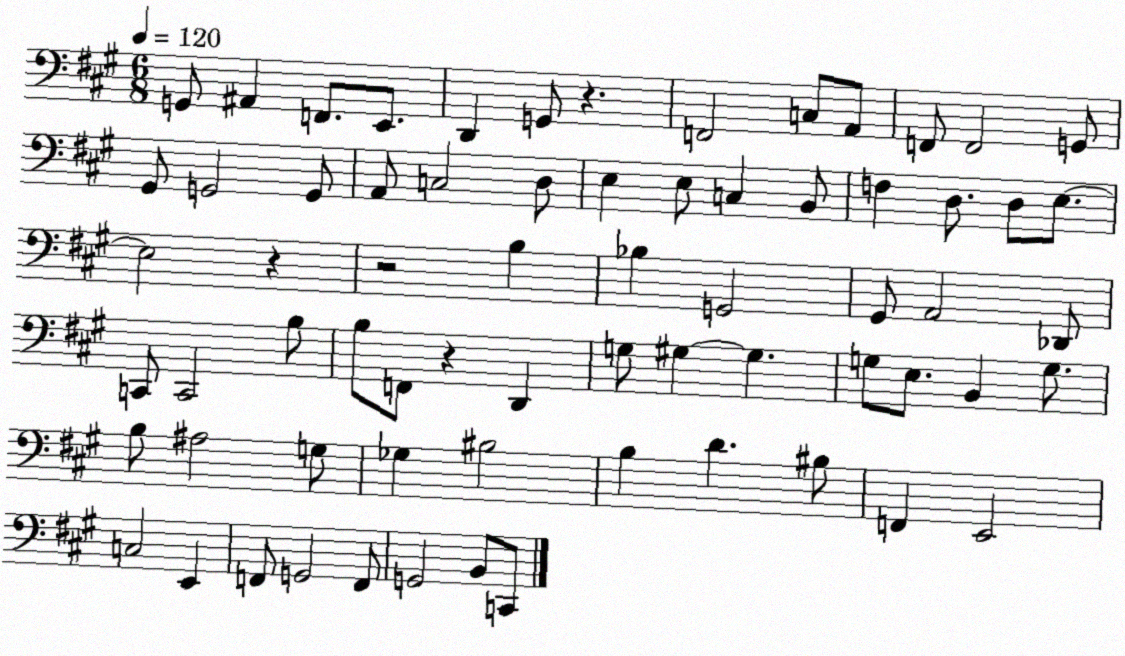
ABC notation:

X:1
T:
M:6/8
L:1/8
Q:1/4=120
K:A clef=bass
=G,, ^A,,2 =F,,3/2 E,,3/2 | D,,2 =G,, z3 | =F,,4 =C, A,, | =F,, =F,,4 =G,, |
G,, =G,,4 =G,, | A,, =C,4 D, | E,2 E, =C,2 B,, | =F,2 D,3/2 D, E,3/2- |
E,4 z2 | z4 B,2 | _B,2 =G,,4 | G,, A,,4 _D,, |
=C,, =C,,4 B, | B, =F,, z2 D,,2 | =G, ^G,2- ^G,3 | =G, E,3/2 B,,2 =G,3/2 |
B, ^A,4 =G, | _G,2 ^B,4 | B,2 D3 ^B, | =F,,2 E,,4 |
=C,4 E,,2 | =F,, =G,,4 =F,, | =G,,4 B,, =C,, |]